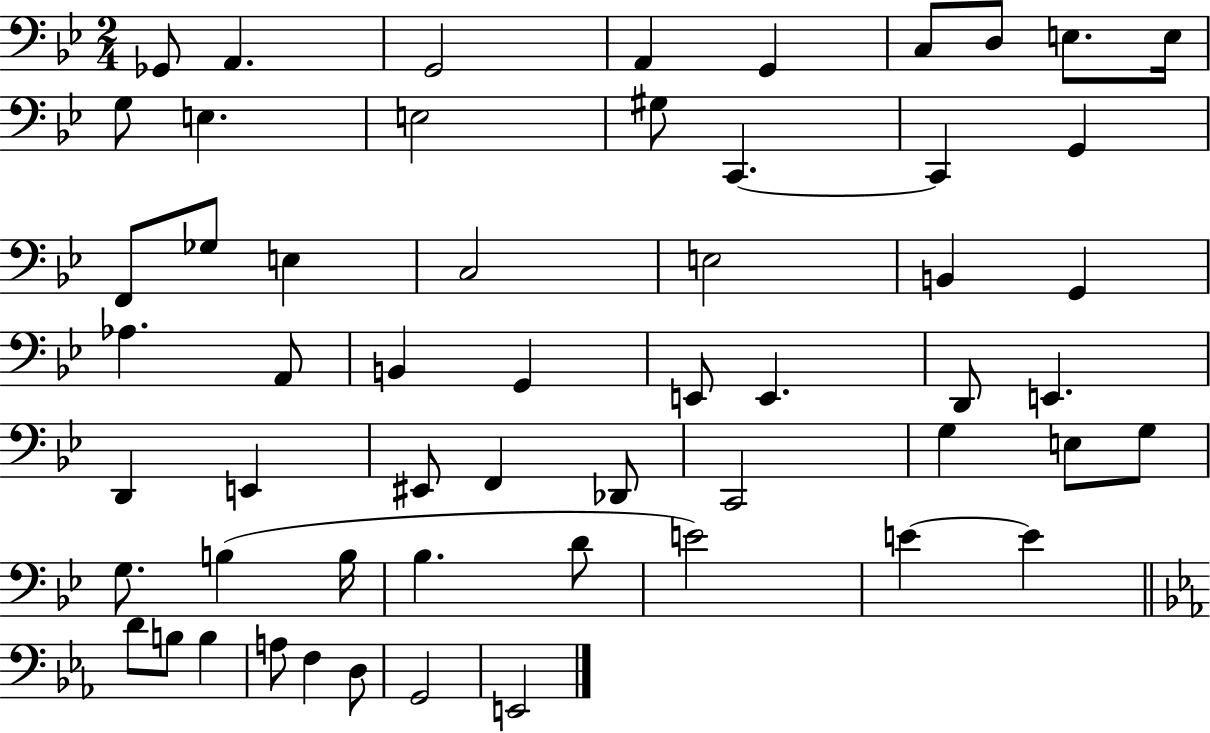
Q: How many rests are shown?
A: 0